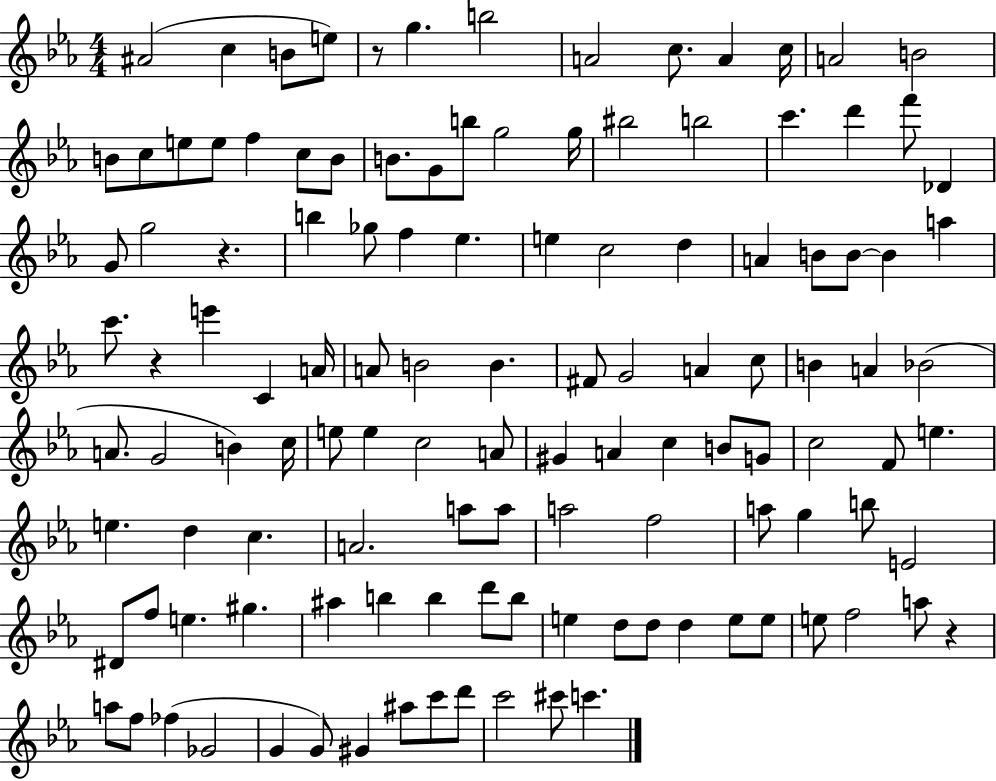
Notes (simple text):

A#4/h C5/q B4/e E5/e R/e G5/q. B5/h A4/h C5/e. A4/q C5/s A4/h B4/h B4/e C5/e E5/e E5/e F5/q C5/e B4/e B4/e. G4/e B5/e G5/h G5/s B#5/h B5/h C6/q. D6/q F6/e Db4/q G4/e G5/h R/q. B5/q Gb5/e F5/q Eb5/q. E5/q C5/h D5/q A4/q B4/e B4/e B4/q A5/q C6/e. R/q E6/q C4/q A4/s A4/e B4/h B4/q. F#4/e G4/h A4/q C5/e B4/q A4/q Bb4/h A4/e. G4/h B4/q C5/s E5/e E5/q C5/h A4/e G#4/q A4/q C5/q B4/e G4/e C5/h F4/e E5/q. E5/q. D5/q C5/q. A4/h. A5/e A5/e A5/h F5/h A5/e G5/q B5/e E4/h D#4/e F5/e E5/q. G#5/q. A#5/q B5/q B5/q D6/e B5/e E5/q D5/e D5/e D5/q E5/e E5/e E5/e F5/h A5/e R/q A5/e F5/e Fb5/q Gb4/h G4/q G4/e G#4/q A#5/e C6/e D6/e C6/h C#6/e C6/q.